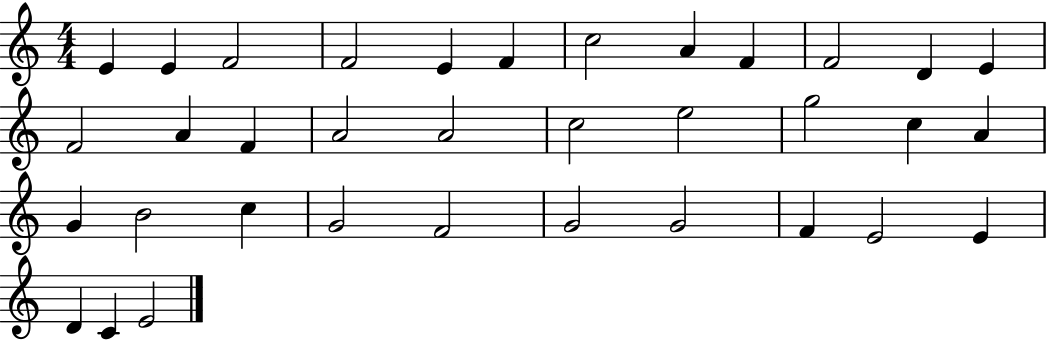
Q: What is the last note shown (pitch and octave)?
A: E4